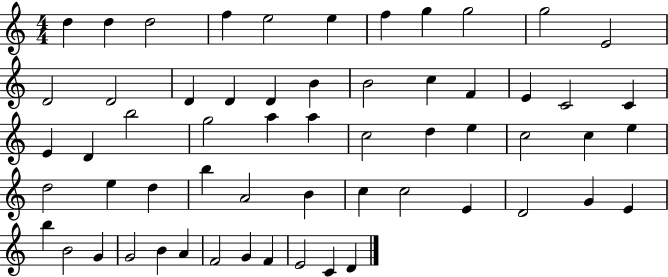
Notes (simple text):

D5/q D5/q D5/h F5/q E5/h E5/q F5/q G5/q G5/h G5/h E4/h D4/h D4/h D4/q D4/q D4/q B4/q B4/h C5/q F4/q E4/q C4/h C4/q E4/q D4/q B5/h G5/h A5/q A5/q C5/h D5/q E5/q C5/h C5/q E5/q D5/h E5/q D5/q B5/q A4/h B4/q C5/q C5/h E4/q D4/h G4/q E4/q B5/q B4/h G4/q G4/h B4/q A4/q F4/h G4/q F4/q E4/h C4/q D4/q